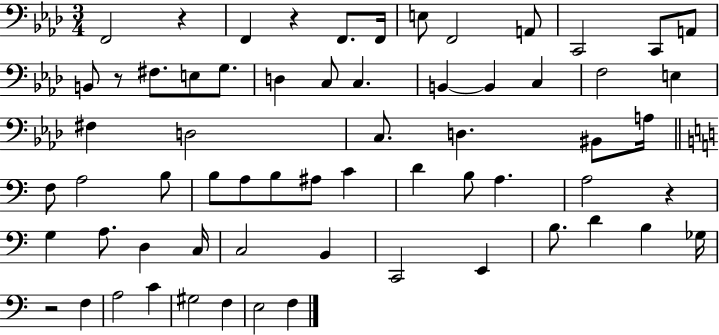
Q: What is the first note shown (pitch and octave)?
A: F2